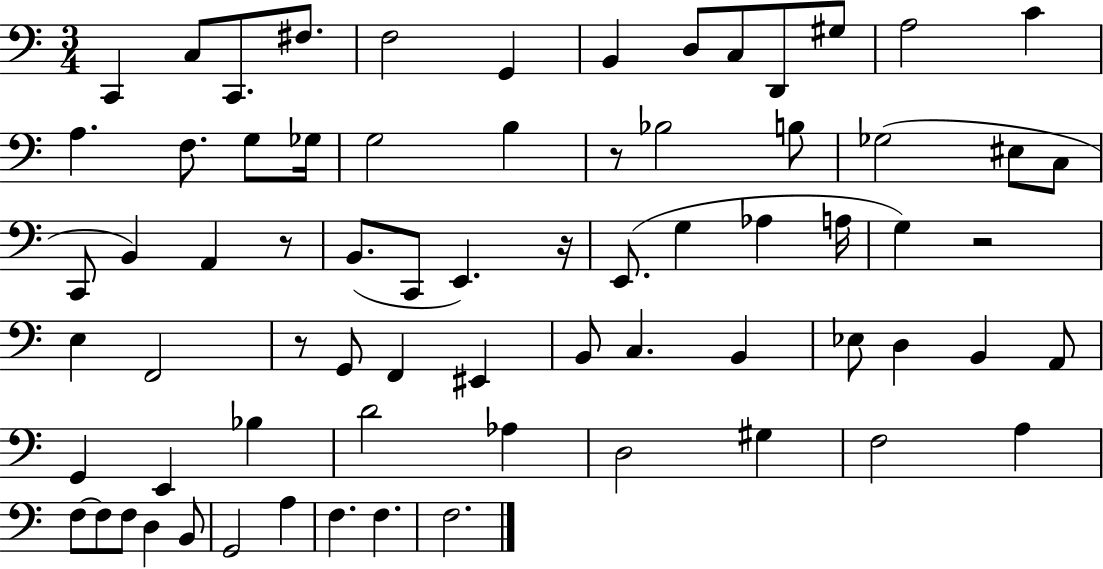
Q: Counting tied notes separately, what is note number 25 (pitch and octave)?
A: C2